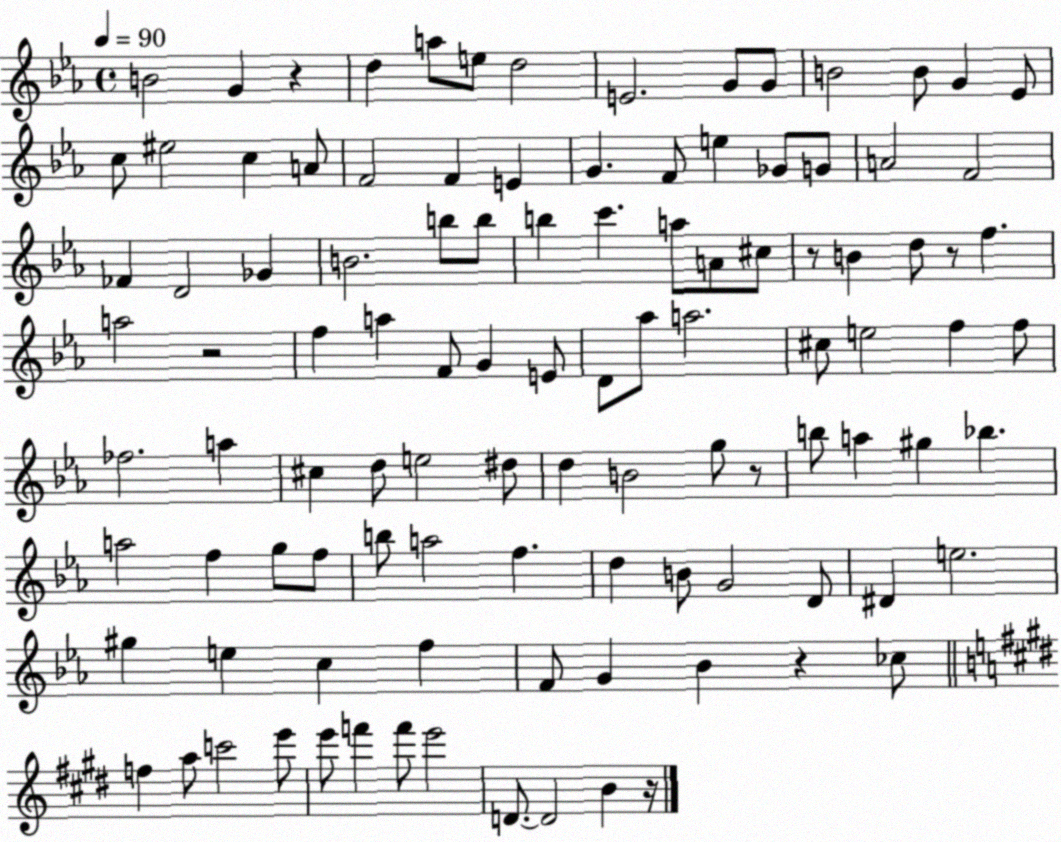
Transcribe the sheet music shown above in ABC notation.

X:1
T:
M:C
L:1/8
Q:1/4=90
K:Eb
=B4 G2 z2 | d2 =a =e d4 | =E6 G G | =B4 =B G2 E |
c ^e4 c2 =A | F4 F2 =E2 | G3 F =e2 _G =G | =A4 F4 |
_F2 D4 _G2 | =B6 =b =b | =b2 c'3 =a =A ^c | z =B2 d z f3 |
=a4 z4 | f2 =a2 F G2 =E | D a =a6 | ^c =e4 f2 f |
_f6 =a2 | ^c2 d =e4 ^d | d2 =B4 g z | =b =a2 ^g2 _b3 |
=a4 f2 g f | =b =a4 f3 | d2 =B G4 D | ^D2 =e6 |
^g2 =e2 c2 f2 | F G2 B2 z2 _c ||
K:E
=f2 a =c'4 e' | e' =f'2 =f' e'4 | =D3/2- =D4 B2 z/2 |]